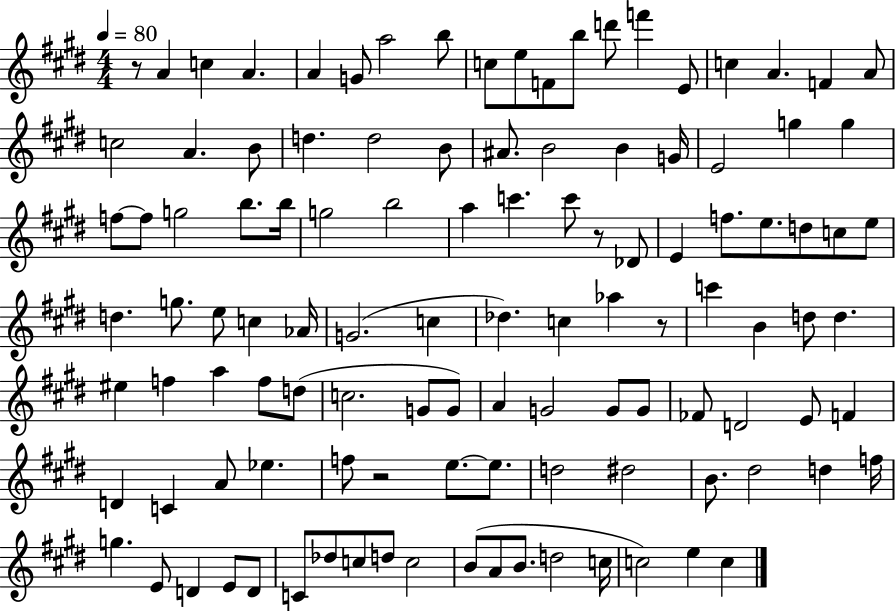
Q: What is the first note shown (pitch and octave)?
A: A4